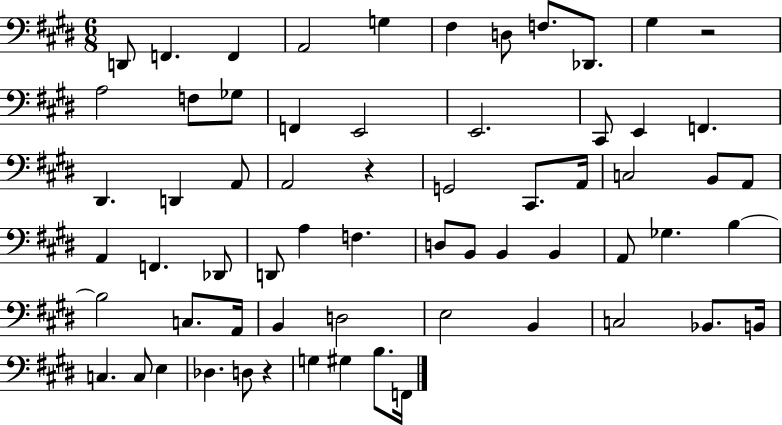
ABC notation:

X:1
T:
M:6/8
L:1/8
K:E clef=bass
=D,, =F,,3 =F,,2 | A,,4 =G,2 | F,2 =D, =F,3/2 _D,,3/2 | G,2 z4 |
A,4 =F, _G, | =F,,2 E,,4 | E,,6 | C,, E,,2 =F,,3 |
D,,3 =D,,2 A,, | A,,4 z2 | =G,,4 C,,3/2 A,,/2 | =C,4 B,, A,, |
A,,2 =F,,3 _D,, | =D,, A,2 =F,3 | =D, B,, B,,2 B,,2 | A,, _G,3 B,2- |
B,4 =C,3/2 A,,/2 | B,,2 =D,4 | E,4 B,,2 | =C,4 _B,,3/2 =B,,/2 |
=C,3 =C, E,2 | _D,3 =D, z2 | =G,2 ^G,2 B,3/2 =F,,/2 |]